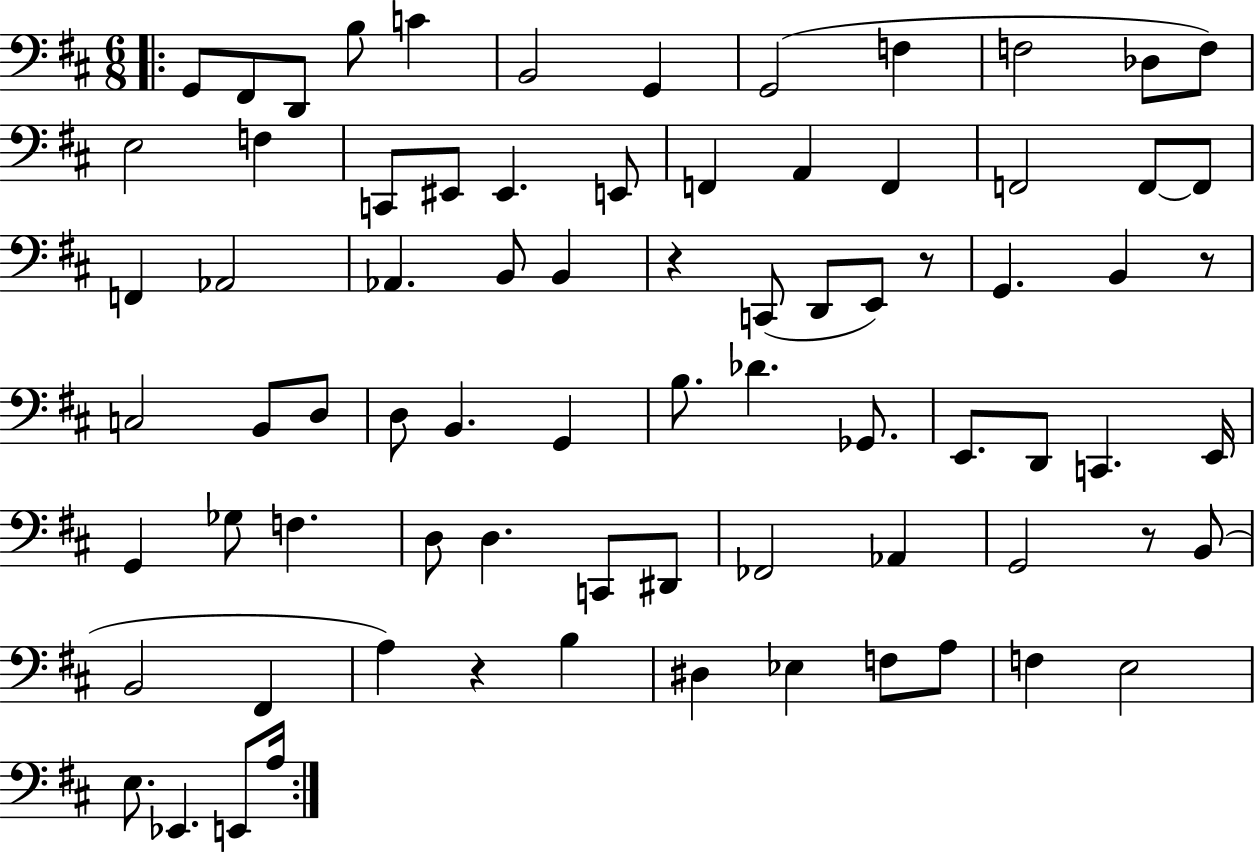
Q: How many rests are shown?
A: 5